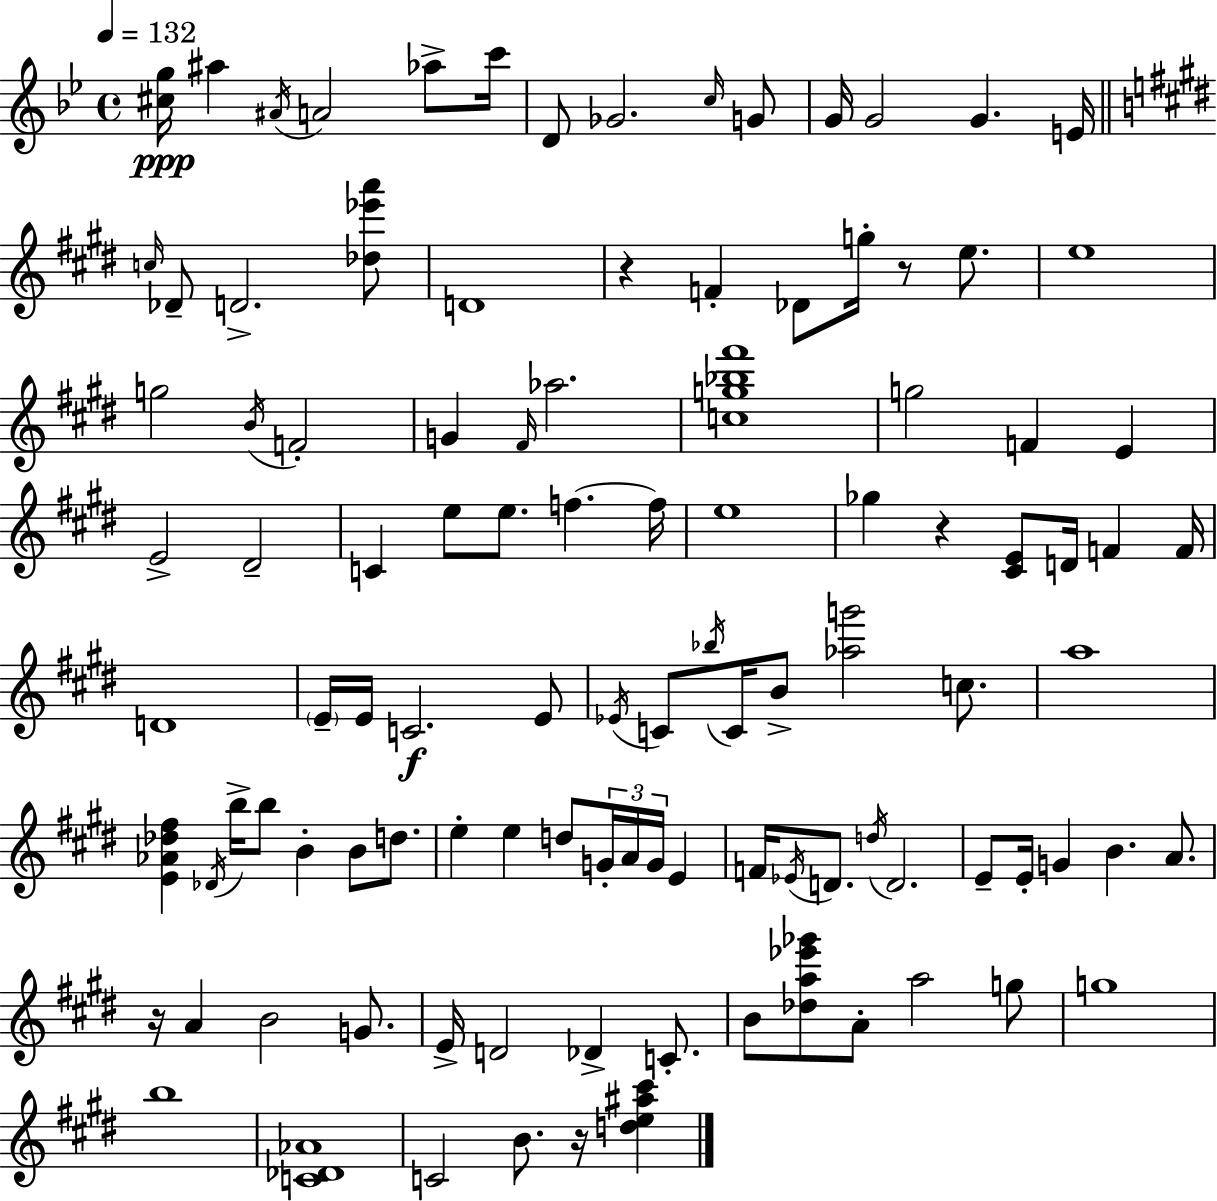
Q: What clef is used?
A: treble